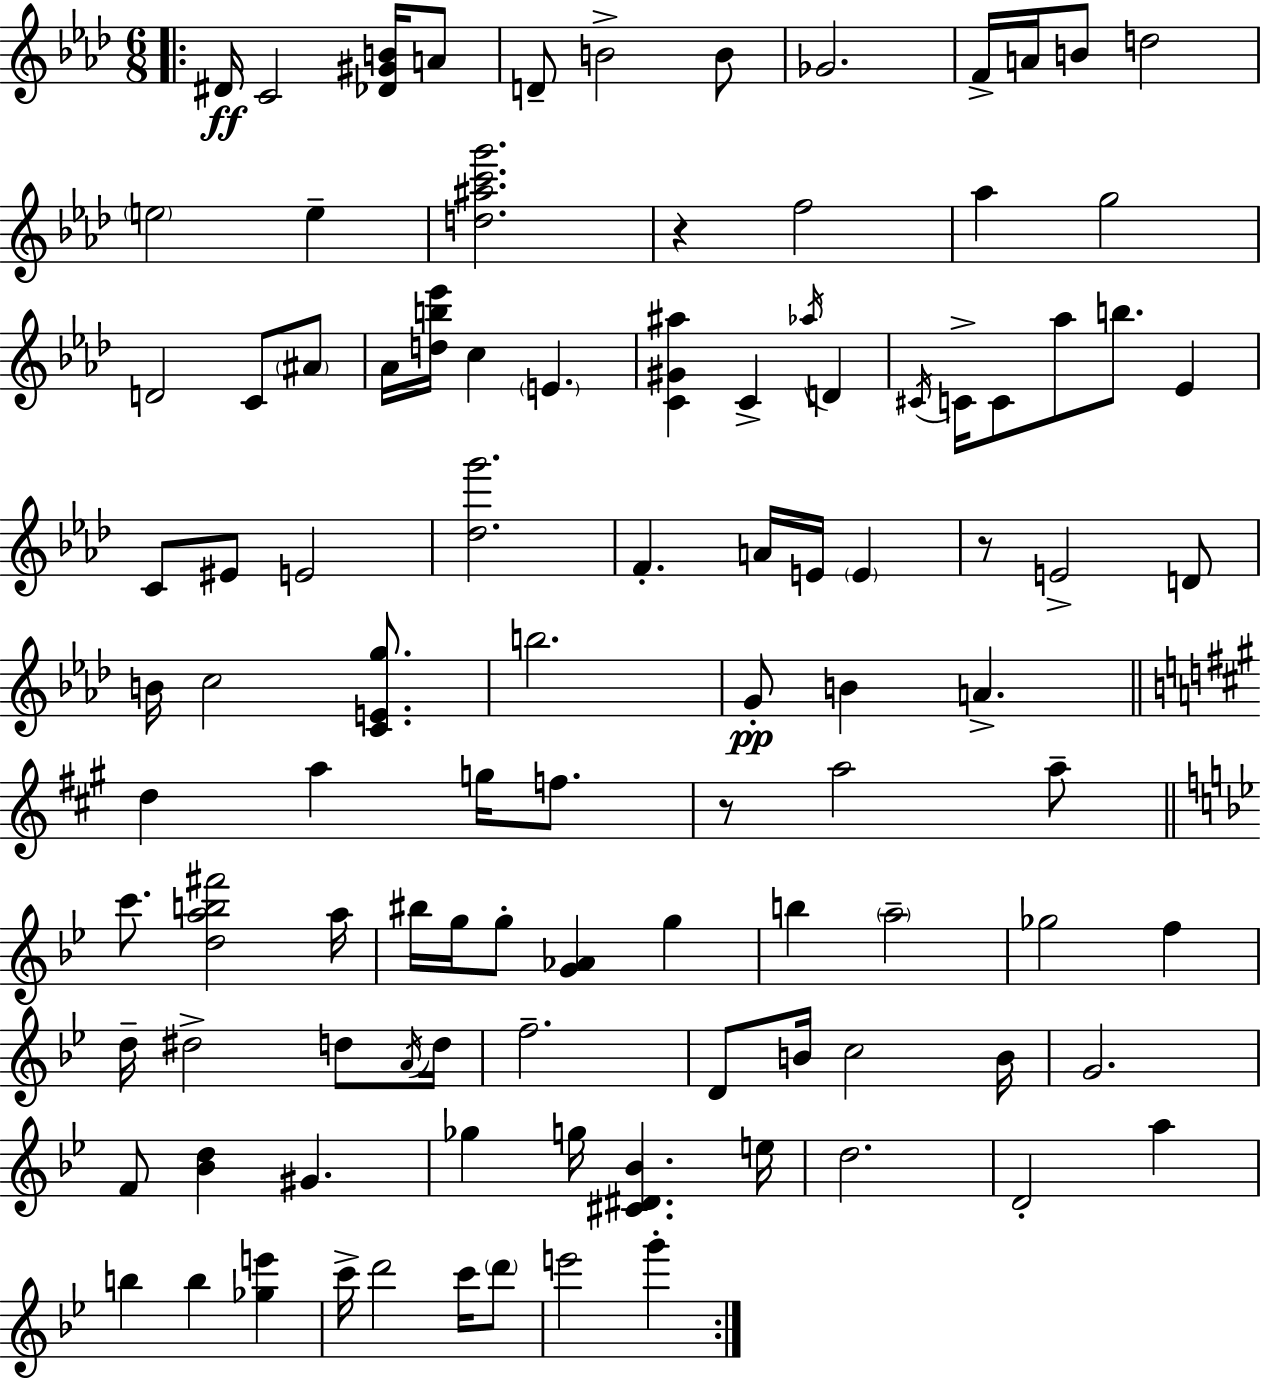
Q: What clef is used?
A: treble